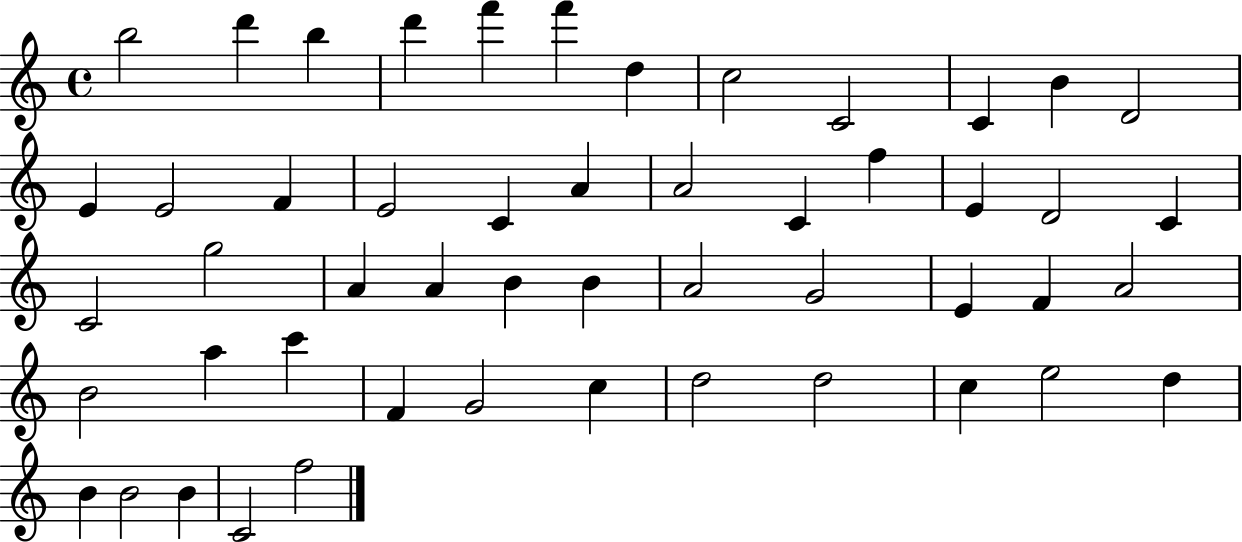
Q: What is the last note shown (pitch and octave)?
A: F5